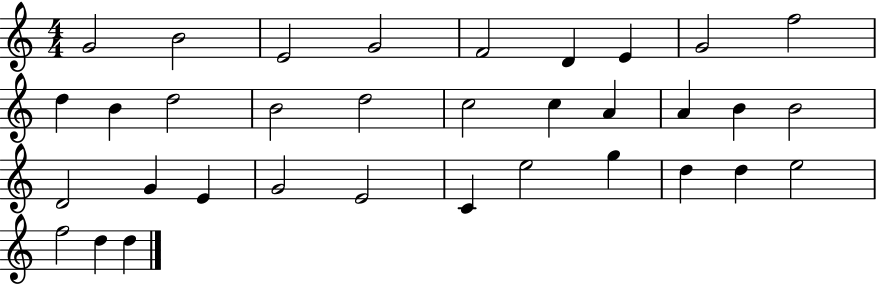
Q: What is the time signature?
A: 4/4